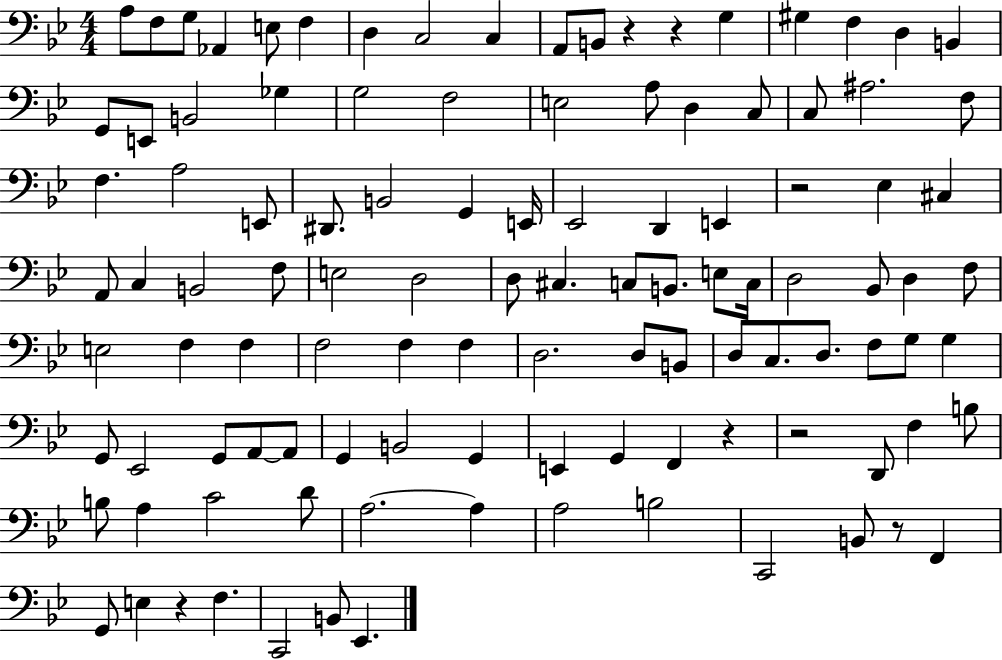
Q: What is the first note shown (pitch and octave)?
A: A3